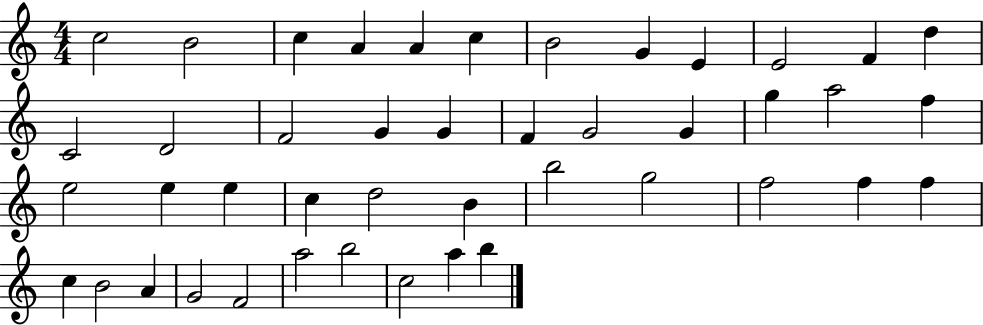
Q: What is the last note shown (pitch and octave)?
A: B5